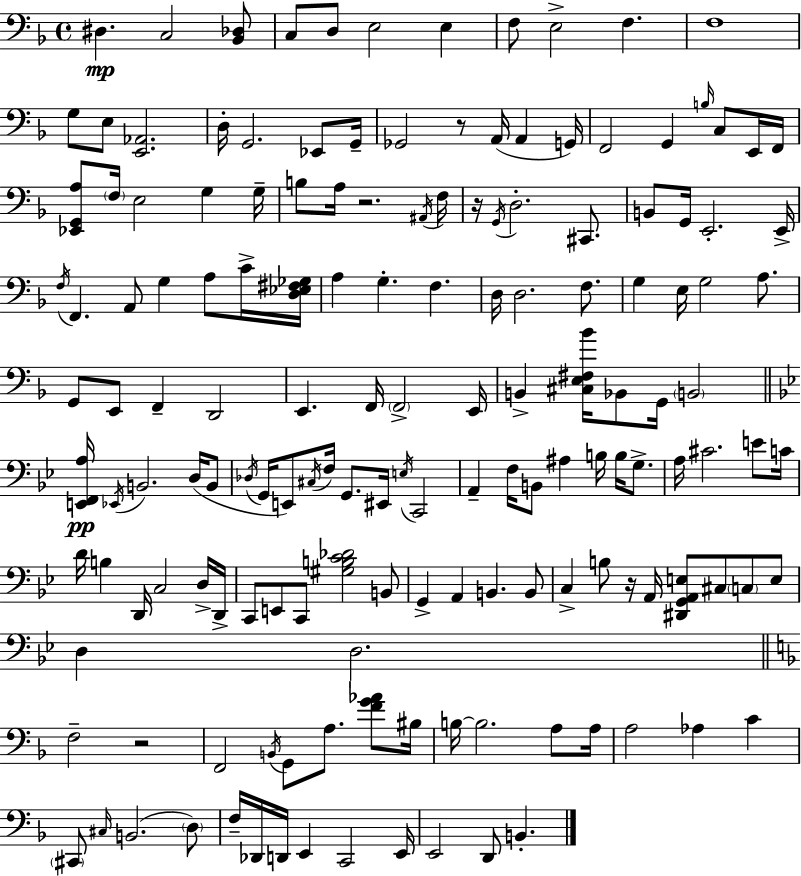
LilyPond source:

{
  \clef bass
  \time 4/4
  \defaultTimeSignature
  \key f \major
  dis4.\mp c2 <bes, des>8 | c8 d8 e2 e4 | f8 e2-> f4. | f1 | \break g8 e8 <e, aes,>2. | d16-. g,2. ees,8 g,16-- | ges,2 r8 a,16( a,4 g,16) | f,2 g,4 \grace { b16 } c8 e,16 f,16 | \break <ees, g, a>8 \parenthesize f16 e2 g4 g16-- | b8 a16 r2. \acciaccatura { ais,16 } f16 | r16 \acciaccatura { g,16 } d2.-. cis,8. | b,8 g,16 e,2.-. e,16-> | \break \acciaccatura { f16 } f,4. a,8 g4 a8 c'16-> <d ees fis ges>16 | a4 g4.-. f4. | d16 d2. f8. | g4 e16 g2 a8. | \break g,8 e,8 f,4-- d,2 | e,4. f,16 \parenthesize f,2-> e,16 | b,4-> <cis e fis bes'>16 bes,8 g,16 \parenthesize b,2 | \bar "||" \break \key g \minor <e, f, a>16\pp \acciaccatura { ees,16 } b,2. d16( b,8 | \acciaccatura { des16 } g,16 e,8) \acciaccatura { cis16 } f16 g,8. eis,16 \acciaccatura { e16 } c,2 | a,4-- f16 b,8 ais4 b16 b16 g8.-> | a16 cis'2. e'8 c'16 | \break d'16 b4 d,16 c2 d16-> d,16-> | c,8 e,8 c,8 <gis b c' des'>2 b,8 | g,4-> a,4 b,4. b,8 | c4-> b8 r16 a,16 <dis, g, a, e>8 cis8 \parenthesize c8 e8 | \break d4 d2. | \bar "||" \break \key f \major f2-- r2 | f,2 \acciaccatura { b,16 } g,8 a8. <f' g' aes'>8 bis16 | b16~ b2. a8 a16 | a2 aes4 c'4 | \break \parenthesize cis,8 \grace { cis16 }( b,2. \parenthesize d8) | f16-- des,16 d,16 e,4 c,2 e,16 | e,2 d,8 b,4.-. | \bar "|."
}